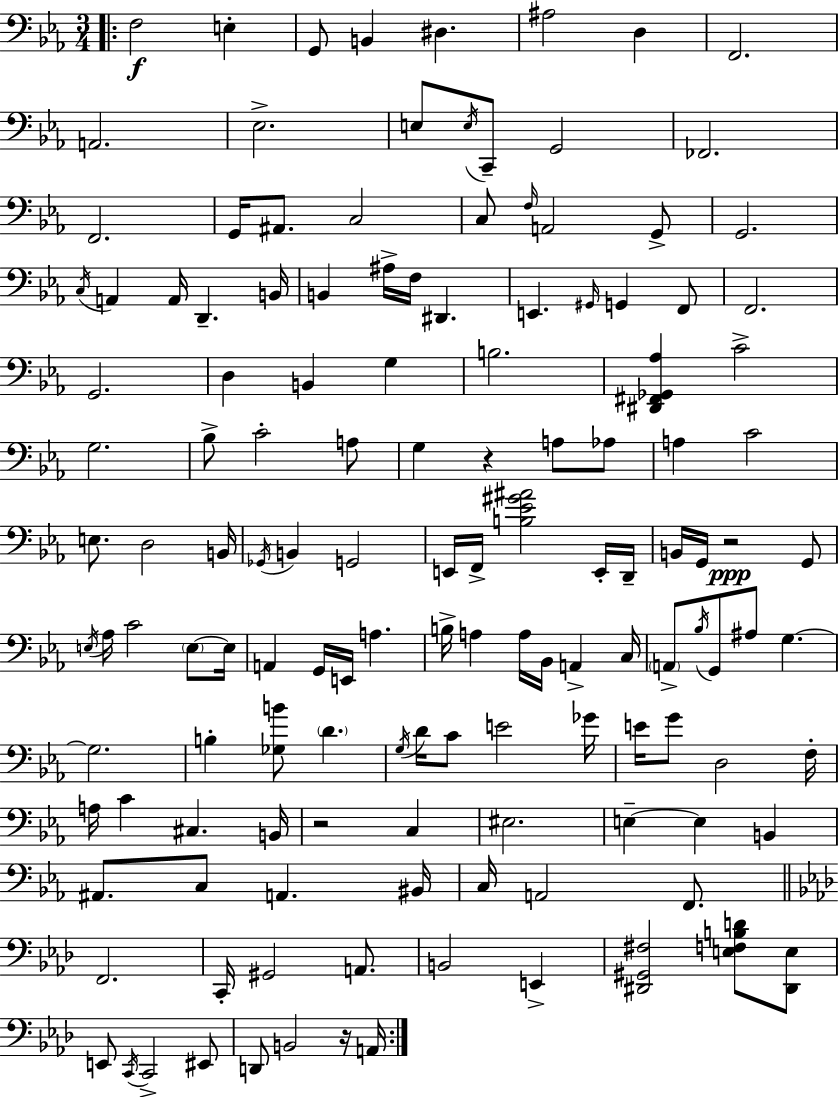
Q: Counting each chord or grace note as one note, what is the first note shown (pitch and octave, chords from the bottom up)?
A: F3